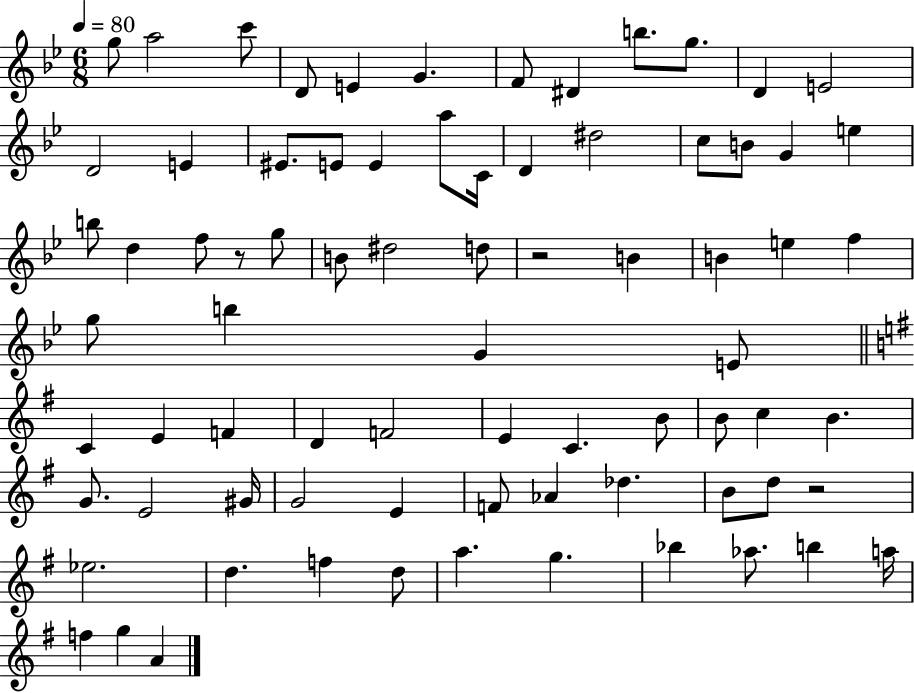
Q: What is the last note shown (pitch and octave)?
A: A4